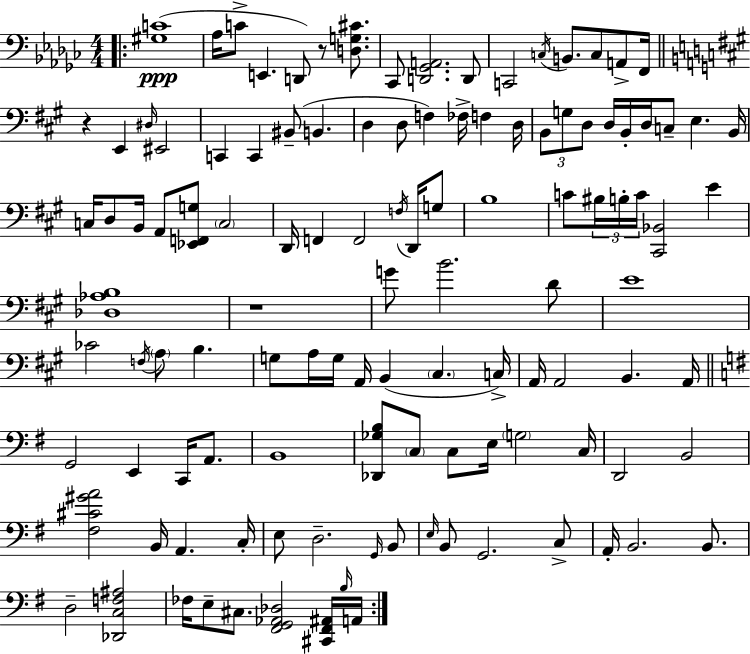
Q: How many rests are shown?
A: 3